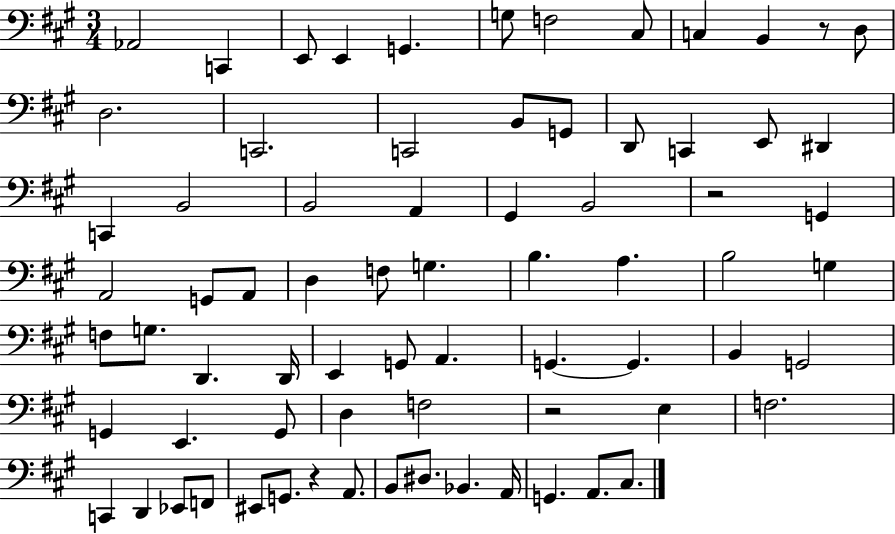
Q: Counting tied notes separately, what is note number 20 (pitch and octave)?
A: D#2